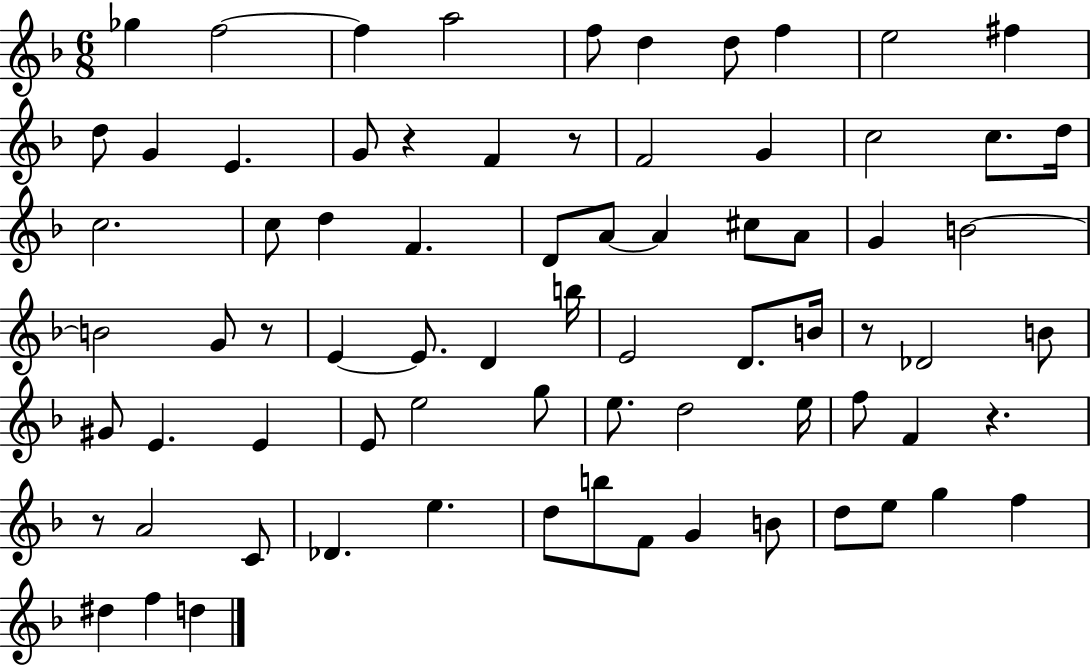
X:1
T:
M:6/8
L:1/8
K:F
_g2 f4- | f2 a4 | f d2 d f2 | e4 ^f2 |
d G2 E3 | G z2 F2 z | F4 G2 | c4 c3/2 d/2 |
c6 | c d2 F3 | D A- A2 ^c A | G2 =B4- |
=B4 G z | E2- E3/2 D2 =b/2 | E4 D3/2 =B/2 | z _D4 =B |
^G E3 E2 | E e4 g | e3/2 d4 e/2 | f F2 z3 |
z A4 C | _D3 e3 | d =b F G2 =B | d e g2 f2 |
^d2 f2 =d2 |]